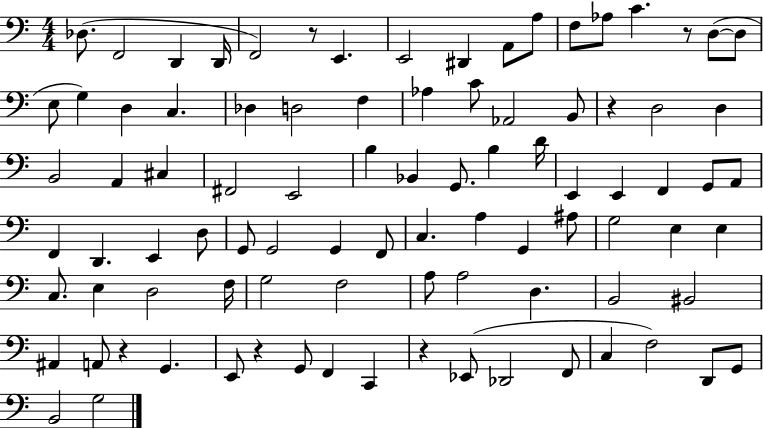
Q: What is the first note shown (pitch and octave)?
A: Db3